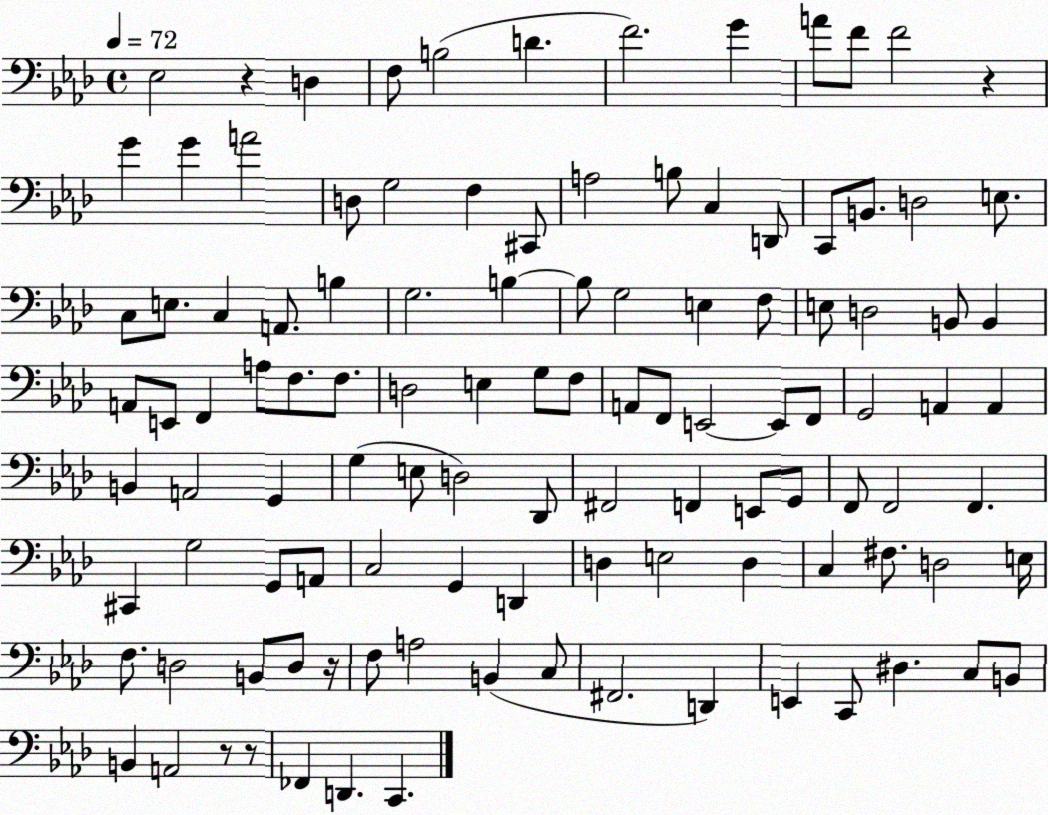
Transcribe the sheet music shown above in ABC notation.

X:1
T:
M:C
L:1/8
Q:1/4=72
K:Ab clef=bass
E,4 z2 =D,2 | F, (=B,4 =D3 | F6) G2 | =A F F4 z2 |
G2 G2 =A4 | =D, G,4 F,2 ^C,, | =A,4 =B, C,2 =D,, | C,, =B,,3/2 =D,4 =E,3/2 |
C, =E,3/2 C,2 =A,,3/2 =B,2 | G,6 =B,2- | =B, G,4 =E,2 F, | =E, =D,4 =B,, =B,,2 |
=A,, =E,, F,,2 =A, F,3/2 F,3/2 | =D,4 =E,2 G, F, | =A,, F,, =E,,4- =E,, F,, | G,,4 =A,,2 =A,,2 |
=B,,2 =A,,4 G,,2 | (G,2 =E, =D,4) _D,, | ^F,,4 =F,,2 =E,, G,, | F,, F,,4 F,,3 |
^C,,2 G,4 G,, =A,, | C,4 G,,2 =D,,2 | =D,2 =E,4 =D,2 | C,2 ^F,3/2 =D,4 =E,/2 |
F,3/2 =D,4 =B,, =D, z/2 | F, =A,4 (=B,,2 C, | ^F,,6 =D,,2) | =E,,2 C,, ^D,3 C, =B,, |
=B,,2 =A,,4 z z | _F,,2 =D,,3 C,,3 |]